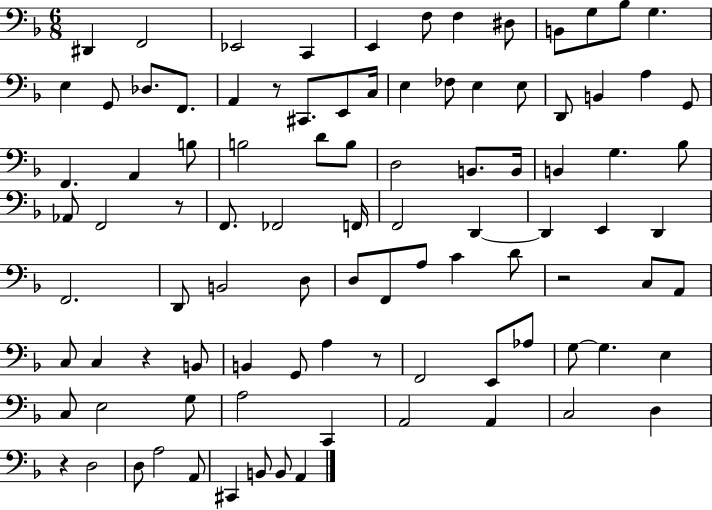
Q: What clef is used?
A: bass